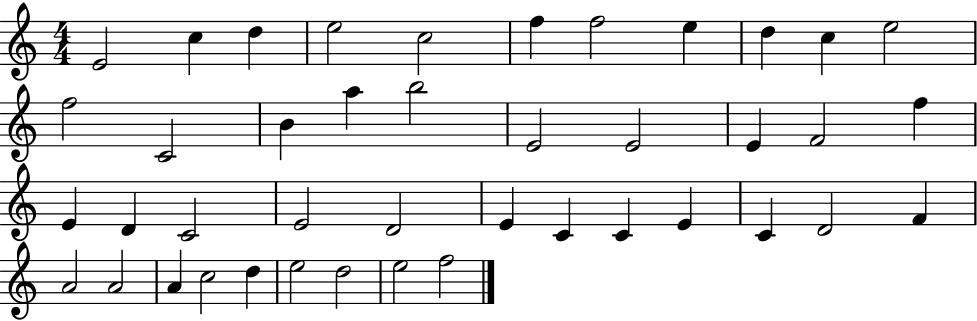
{
  \clef treble
  \numericTimeSignature
  \time 4/4
  \key c \major
  e'2 c''4 d''4 | e''2 c''2 | f''4 f''2 e''4 | d''4 c''4 e''2 | \break f''2 c'2 | b'4 a''4 b''2 | e'2 e'2 | e'4 f'2 f''4 | \break e'4 d'4 c'2 | e'2 d'2 | e'4 c'4 c'4 e'4 | c'4 d'2 f'4 | \break a'2 a'2 | a'4 c''2 d''4 | e''2 d''2 | e''2 f''2 | \break \bar "|."
}